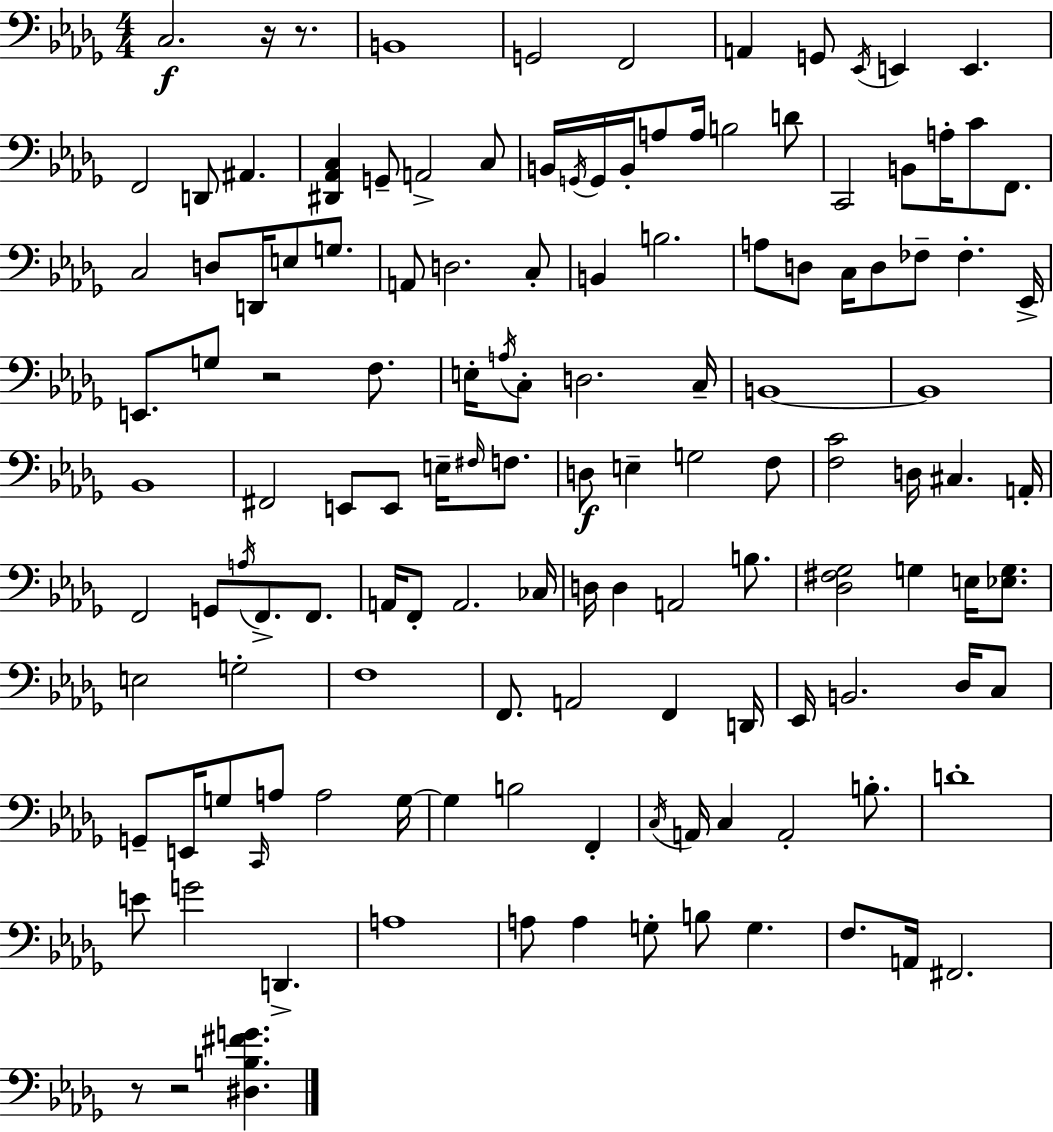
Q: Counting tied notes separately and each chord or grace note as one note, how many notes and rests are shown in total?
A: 133